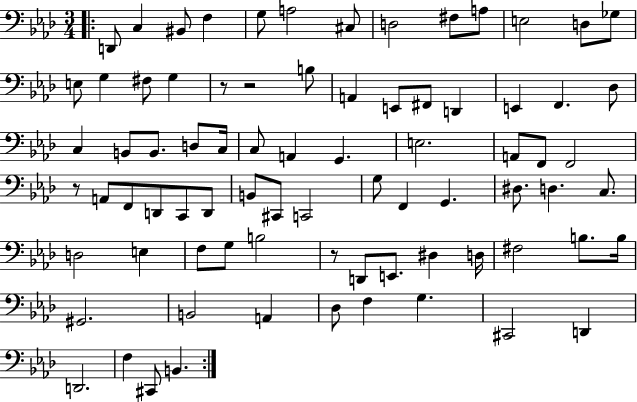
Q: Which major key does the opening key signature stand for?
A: Ab major